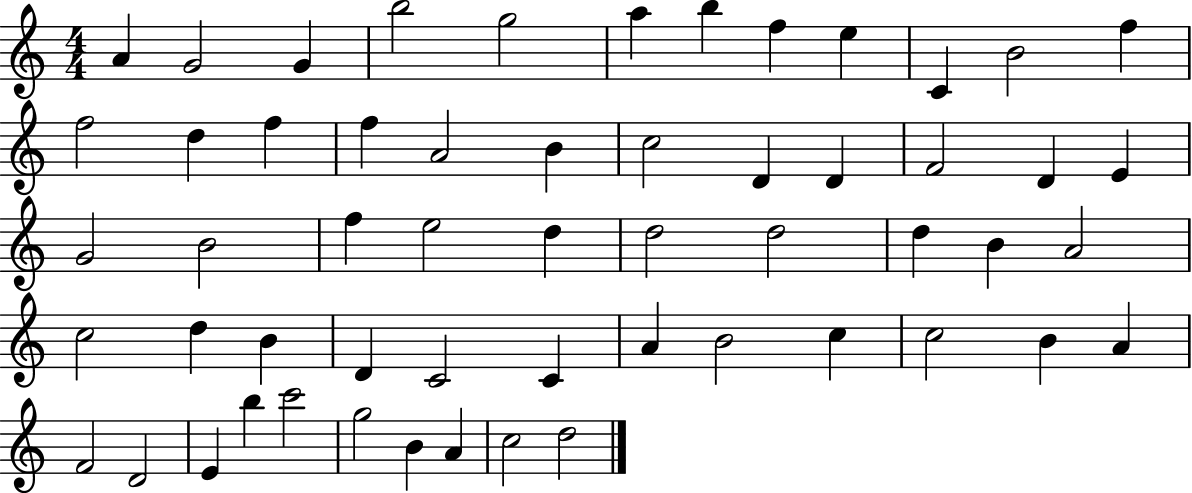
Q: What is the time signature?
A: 4/4